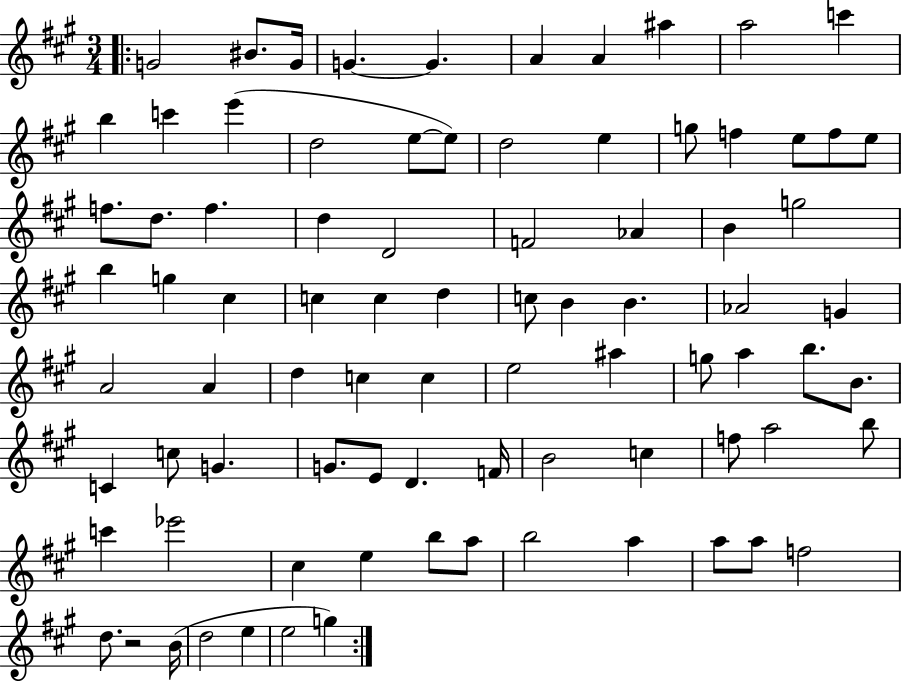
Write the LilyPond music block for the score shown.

{
  \clef treble
  \numericTimeSignature
  \time 3/4
  \key a \major
  \repeat volta 2 { \bar ".|:" g'2 bis'8. g'16 | g'4.~ g'4. | a'4 a'4 ais''4 | a''2 c'''4 | \break b''4 c'''4 e'''4( | d''2 e''8~ e''8) | d''2 e''4 | g''8 f''4 e''8 f''8 e''8 | \break f''8. d''8. f''4. | d''4 d'2 | f'2 aes'4 | b'4 g''2 | \break b''4 g''4 cis''4 | c''4 c''4 d''4 | c''8 b'4 b'4. | aes'2 g'4 | \break a'2 a'4 | d''4 c''4 c''4 | e''2 ais''4 | g''8 a''4 b''8. b'8. | \break c'4 c''8 g'4. | g'8. e'8 d'4. f'16 | b'2 c''4 | f''8 a''2 b''8 | \break c'''4 ees'''2 | cis''4 e''4 b''8 a''8 | b''2 a''4 | a''8 a''8 f''2 | \break d''8. r2 b'16( | d''2 e''4 | e''2 g''4) | }
}